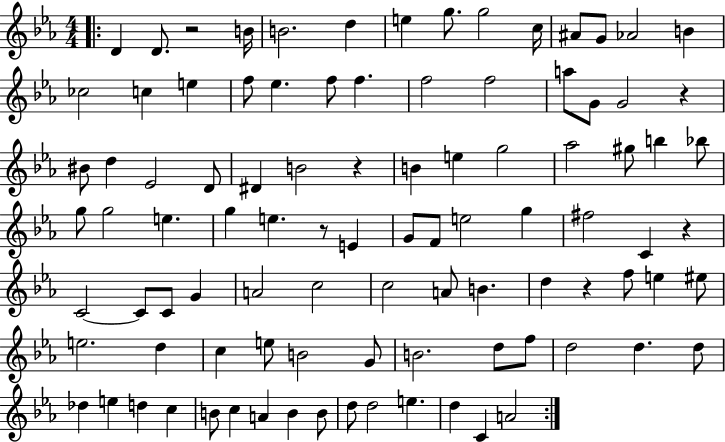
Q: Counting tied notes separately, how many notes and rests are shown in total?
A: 96